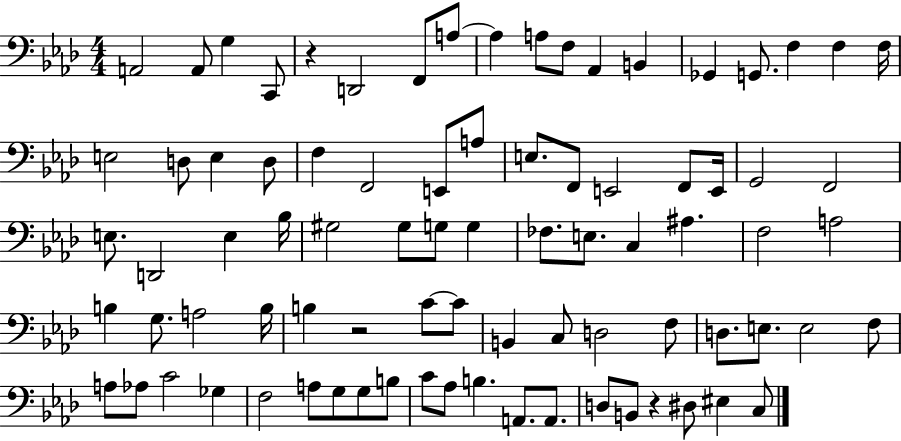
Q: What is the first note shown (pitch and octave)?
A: A2